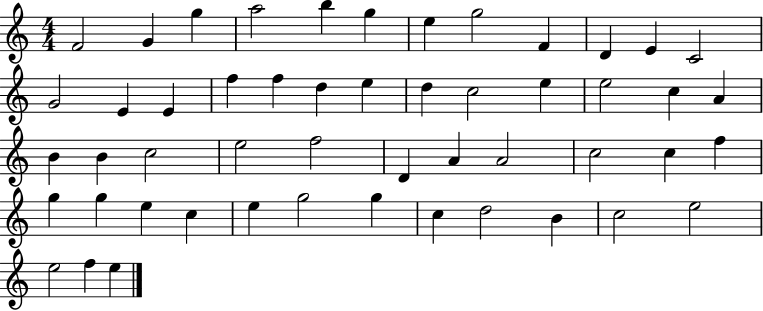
F4/h G4/q G5/q A5/h B5/q G5/q E5/q G5/h F4/q D4/q E4/q C4/h G4/h E4/q E4/q F5/q F5/q D5/q E5/q D5/q C5/h E5/q E5/h C5/q A4/q B4/q B4/q C5/h E5/h F5/h D4/q A4/q A4/h C5/h C5/q F5/q G5/q G5/q E5/q C5/q E5/q G5/h G5/q C5/q D5/h B4/q C5/h E5/h E5/h F5/q E5/q